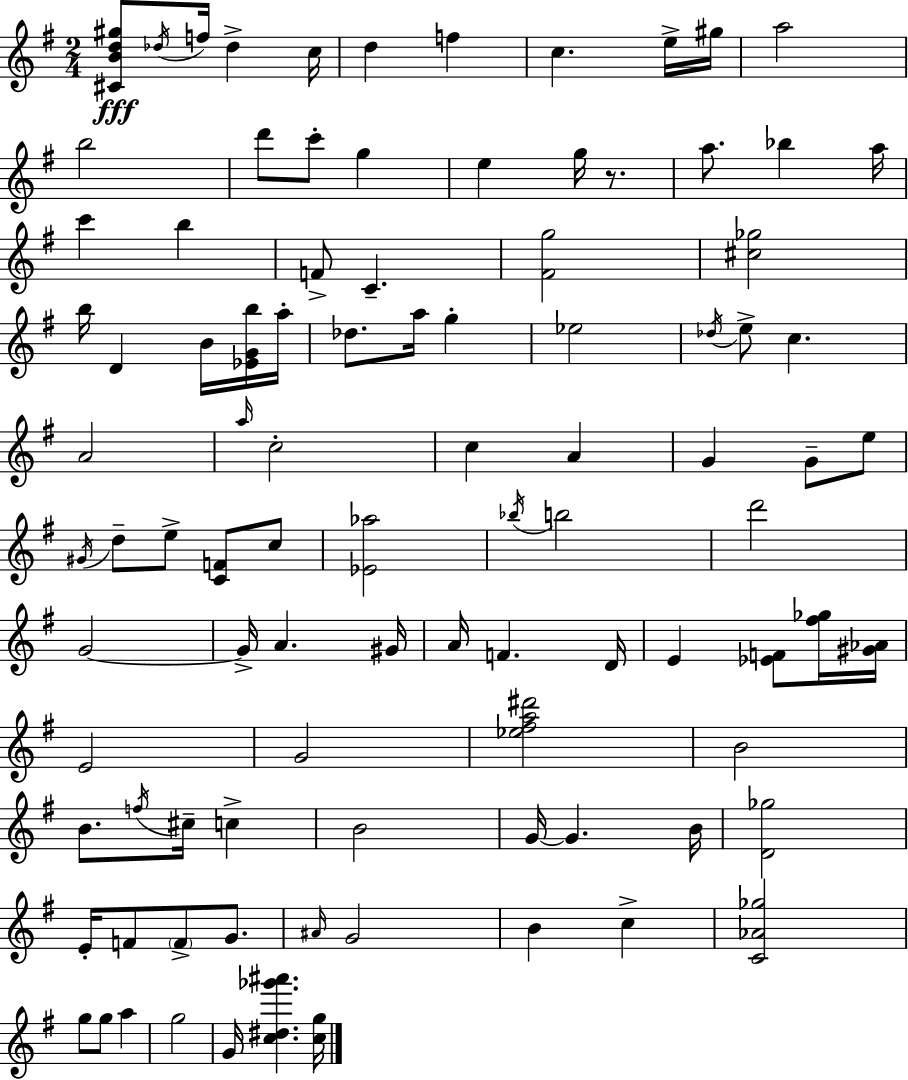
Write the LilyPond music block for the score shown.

{
  \clef treble
  \numericTimeSignature
  \time 2/4
  \key e \minor
  <cis' b' d'' gis''>8\fff \acciaccatura { des''16 } f''16 des''4-> c''16 | d''4 f''4 | c''4. e''16-> gis''16 | a''2 | \break b''2 | d'''8 c'''8-. g''4 | e''4 g''16 r8. | a''8. bes''4 a''16 | \break c'''4 b''4 | f'8-> c'4.-- | <fis' g''>2 | <cis'' ges''>2 | \break b''16 d'4 b'16 <ees' g' b''>16 a''16-. | des''8. a''16 g''4-. | ees''2 | \acciaccatura { des''16 } e''8-> c''4. | \break a'2 | \grace { a''16 } c''2-. | c''4 a'4 | g'4 g'8-- e''8 | \break \acciaccatura { gis'16 } d''8-- e''8-> <c' f'>8 c''8 | <ees' aes''>2 | \acciaccatura { bes''16 } b''2 | d'''2 | \break g'2~ | g'16-> a'4. gis'16 | a'16 f'4. d'16 | e'4 <ees' f'>8 <fis'' ges''>16 <gis' aes'>16 | \break e'2 | g'2 | <ees'' fis'' a'' dis'''>2 | b'2 | \break b'8. \acciaccatura { f''16 } cis''16-- c''4-> | b'2 | g'16~ g'4. b'16 | <d' ges''>2 | \break e'16-. f'8 \parenthesize f'8-> g'8. | \grace { ais'16 } g'2 | b'4 c''4-> | <c' aes' ges''>2 | \break g''8 g''8 a''4 | g''2 | g'16 <c'' dis'' ges''' ais'''>4. <c'' g''>16 | \bar "|."
}